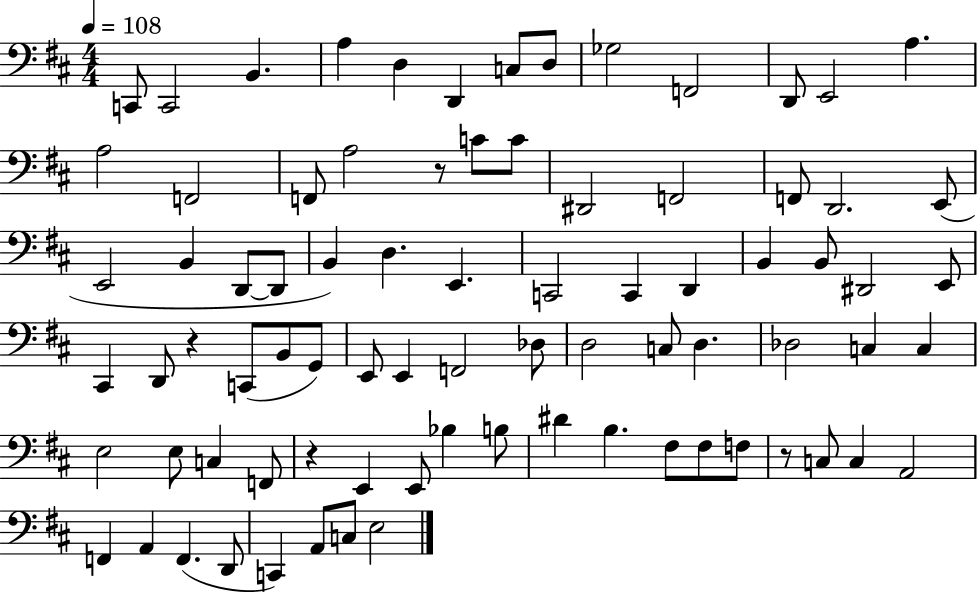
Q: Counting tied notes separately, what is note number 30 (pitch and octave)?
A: D3